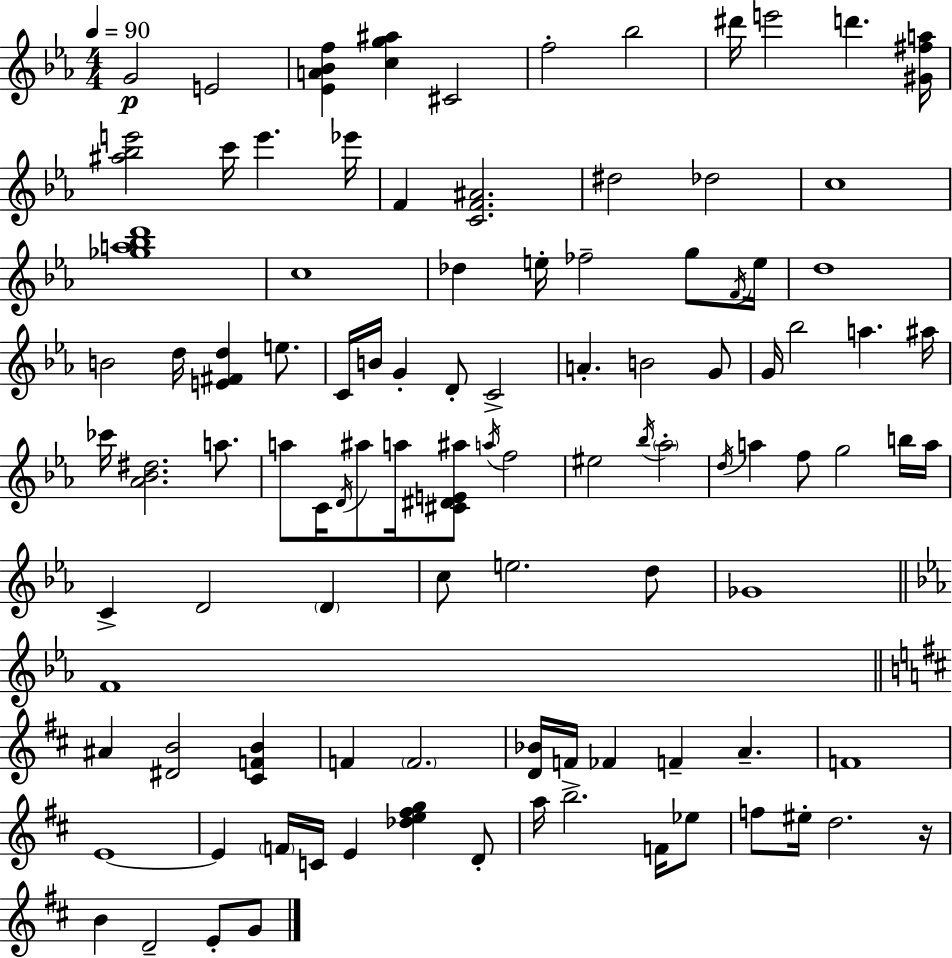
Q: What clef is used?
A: treble